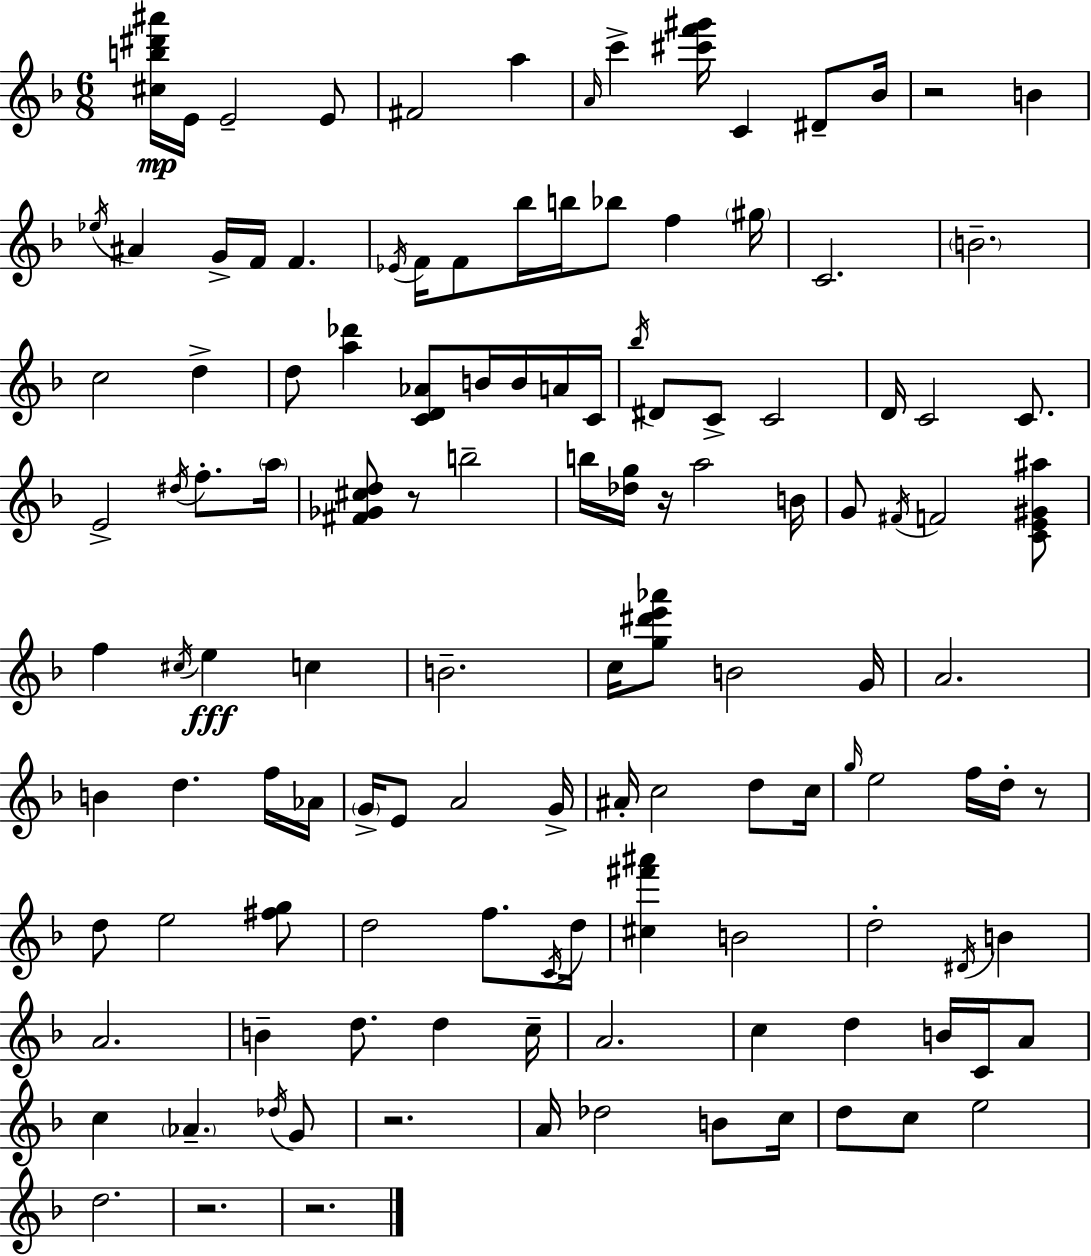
{
  \clef treble
  \numericTimeSignature
  \time 6/8
  \key f \major
  <cis'' b'' dis''' ais'''>16\mp e'16 e'2-- e'8 | fis'2 a''4 | \grace { a'16 } c'''4-> <cis''' f''' gis'''>16 c'4 dis'8-- bes'16 | r2 b'4 | \break \acciaccatura { ees''16 } ais'4 g'16-> f'16 f'4. | \acciaccatura { ees'16 } f'16 f'8 bes''16 b''16 bes''8 f''4 \parenthesize gis''16 | c'2. | \parenthesize b'2.-- | \break c''2 d''4-> | d''8 <a'' des'''>4 <c' d' aes'>8 b'16 b'16 a'16 c'16 | \acciaccatura { bes''16 } dis'8 c'8-> c'2 | d'16 c'2 c'8. | \break e'2-> \acciaccatura { dis''16 } f''8.-. \parenthesize a''16 | <fis' ges' cis'' d''>8 r8 b''2-- | b''16 <des'' g''>16 r16 a''2 b'16 | g'8 \acciaccatura { fis'16 } f'2 <c' e' gis' ais''>8 | \break f''4 \acciaccatura { cis''16 } e''4\fff c''4 | b'2.-- | c''16 <g'' dis''' e''' aes'''>8 b'2 g'16 | a'2. | \break b'4 d''4. f''16 aes'16 | \parenthesize g'16-> e'8 a'2 g'16-> | ais'16-. c''2 d''8 c''16 | \grace { g''16 } e''2 f''16 d''16-. r8 | \break d''8 e''2 <fis'' g''>8 | d''2 f''8. \acciaccatura { c'16 } d''16 | <cis'' fis''' ais'''>4 b'2 | d''2-. \acciaccatura { dis'16 } b'4 | \break a'2. | b'4-- d''8. d''4 c''16-- | a'2. | c''4 d''4 b'16 c'16 a'8 | \break c''4 \parenthesize aes'4.-- \acciaccatura { des''16 } g'8 | r2. | a'16 des''2 b'8 c''16 | d''8 c''8 e''2 | \break d''2. | r2. | r2. | \bar "|."
}